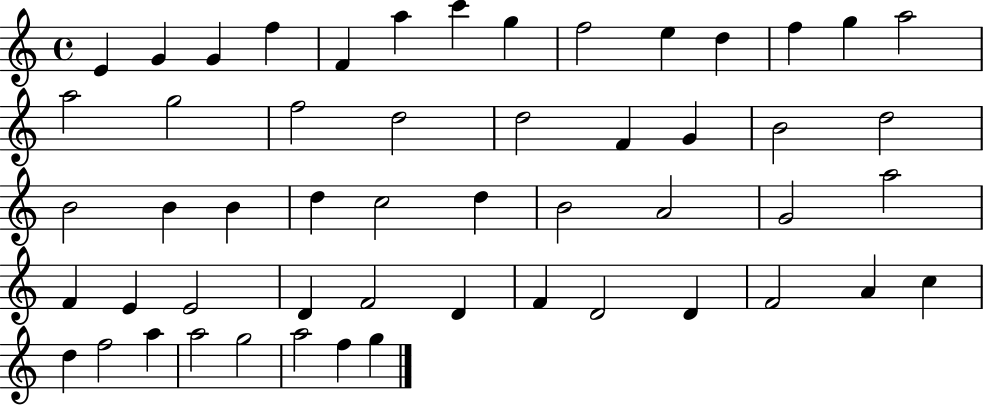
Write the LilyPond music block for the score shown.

{
  \clef treble
  \time 4/4
  \defaultTimeSignature
  \key c \major
  e'4 g'4 g'4 f''4 | f'4 a''4 c'''4 g''4 | f''2 e''4 d''4 | f''4 g''4 a''2 | \break a''2 g''2 | f''2 d''2 | d''2 f'4 g'4 | b'2 d''2 | \break b'2 b'4 b'4 | d''4 c''2 d''4 | b'2 a'2 | g'2 a''2 | \break f'4 e'4 e'2 | d'4 f'2 d'4 | f'4 d'2 d'4 | f'2 a'4 c''4 | \break d''4 f''2 a''4 | a''2 g''2 | a''2 f''4 g''4 | \bar "|."
}